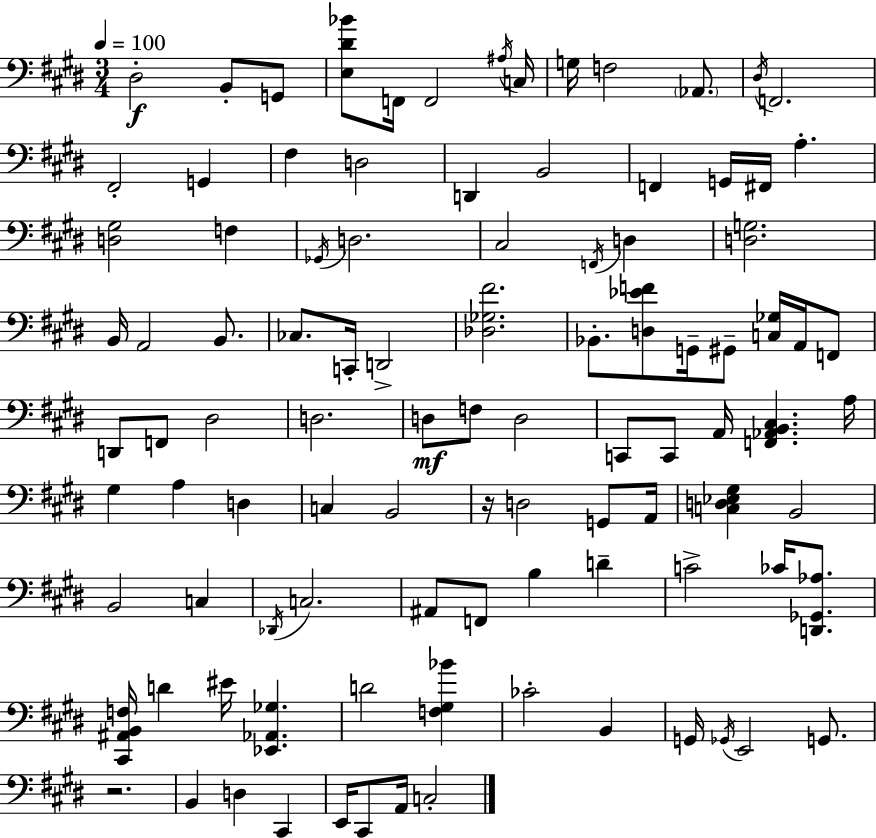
D#3/h B2/e G2/e [E3,D#4,Bb4]/e F2/s F2/h {A#3/s} C3/s G3/s F3/h Ab2/e. {D#3/s} F2/h. F#2/h G2/q F#3/q D3/h D2/q B2/h F2/q G2/s F#2/s A3/q. [D3,G#3]/h F3/q {Gb2/s} D3/h. C#3/h {F2/s} D3/q [D3,G3]/h. B2/s A2/h B2/e. Cb3/e. C2/s D2/h [Db3,Gb3,F#4]/h. Bb2/e. [D3,Eb4,F4]/e G2/s G#2/e [C3,Gb3]/s A2/s F2/e D2/e F2/e D#3/h D3/h. D3/e F3/e D3/h C2/e C2/e A2/s [F2,Ab2,B2,C#3]/q. A3/s G#3/q A3/q D3/q C3/q B2/h R/s D3/h G2/e A2/s [C3,D3,Eb3,G#3]/q B2/h B2/h C3/q {Db2/s} C3/h. A#2/e F2/e B3/q D4/q C4/h Cb4/s [D2,Gb2,Ab3]/e. [C#2,A#2,B2,F3]/s D4/q E#4/s [Eb2,Ab2,Gb3]/q. D4/h [F3,G#3,Bb4]/q Cb4/h B2/q G2/s {Gb2/s} E2/h G2/e. R/h. B2/q D3/q C#2/q E2/s C#2/e A2/s C3/h